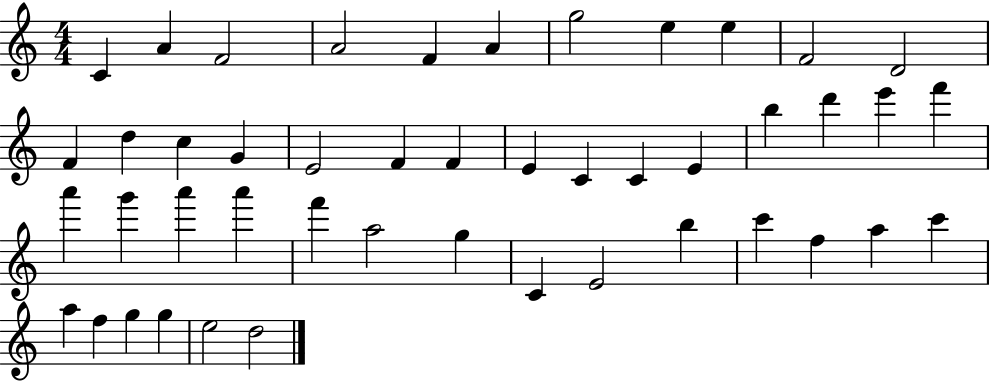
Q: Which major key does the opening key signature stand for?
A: C major